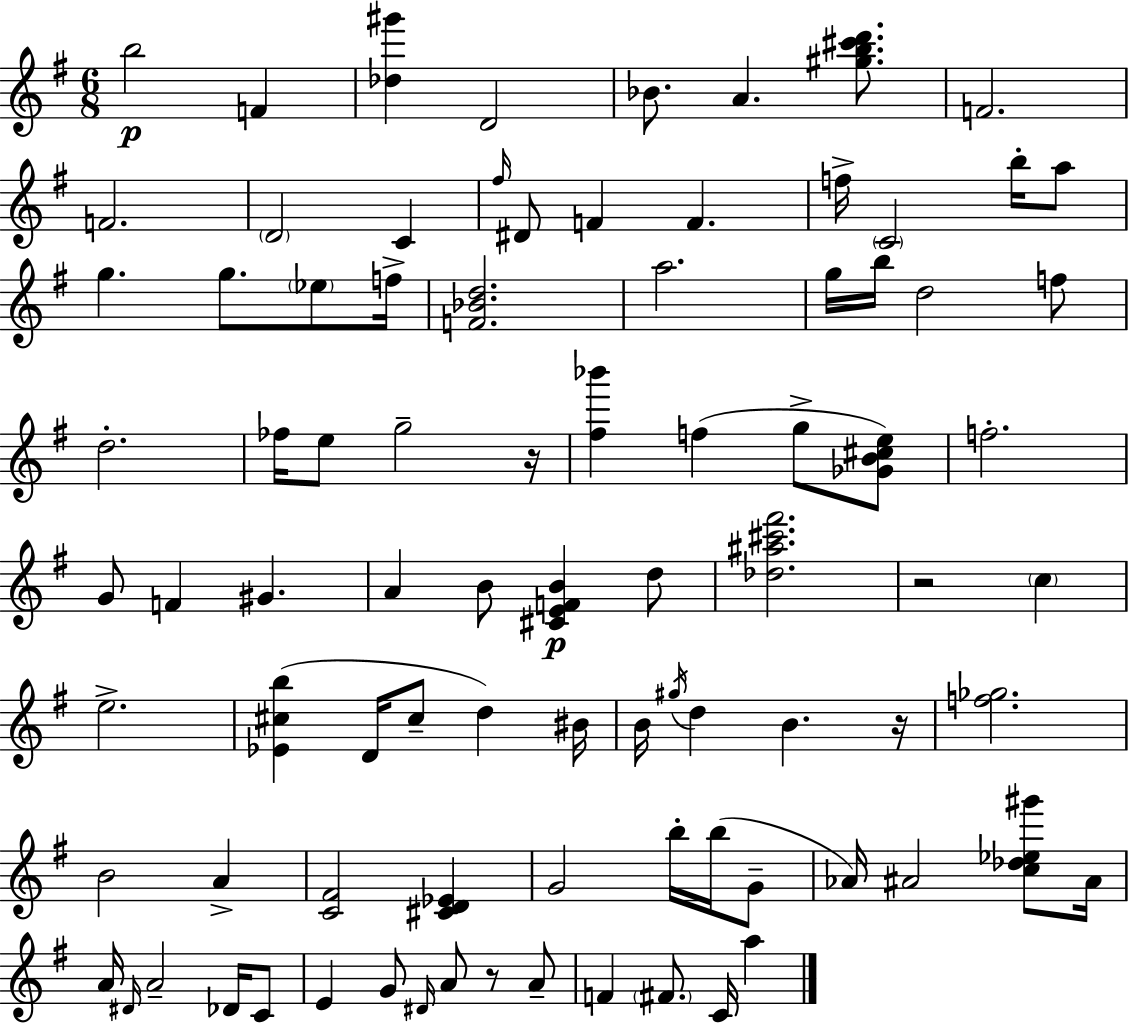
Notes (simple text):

B5/h F4/q [Db5,G#6]/q D4/h Bb4/e. A4/q. [G#5,B5,C#6,D6]/e. F4/h. F4/h. D4/h C4/q {F#5/s} D#4/e F4/q F4/q. F5/s C4/h B5/s A5/e G5/q. G5/e. Eb5/e F5/s [F4,Bb4,D5]/h. A5/h. G5/s B5/s D5/h F5/e D5/h. Fb5/s E5/e G5/h R/s [F#5,Bb6]/q F5/q G5/e [Gb4,B4,C#5,E5]/e F5/h. G4/e F4/q G#4/q. A4/q B4/e [C#4,E4,F4,B4]/q D5/e [Db5,A#5,C#6,F#6]/h. R/h C5/q E5/h. [Eb4,C#5,B5]/q D4/s C#5/e D5/q B#4/s B4/s {G#5/s} D5/q B4/q. R/s [F5,Gb5]/h. B4/h A4/q [C4,F#4]/h [C#4,D4,Eb4]/q G4/h B5/s B5/s G4/e Ab4/s A#4/h [C5,Db5,Eb5,G#6]/e A#4/s A4/s {D#4/s} A4/h Db4/s C4/e E4/q G4/e {D#4/s} A4/e R/e A4/e F4/q F#4/e. C4/s A5/q